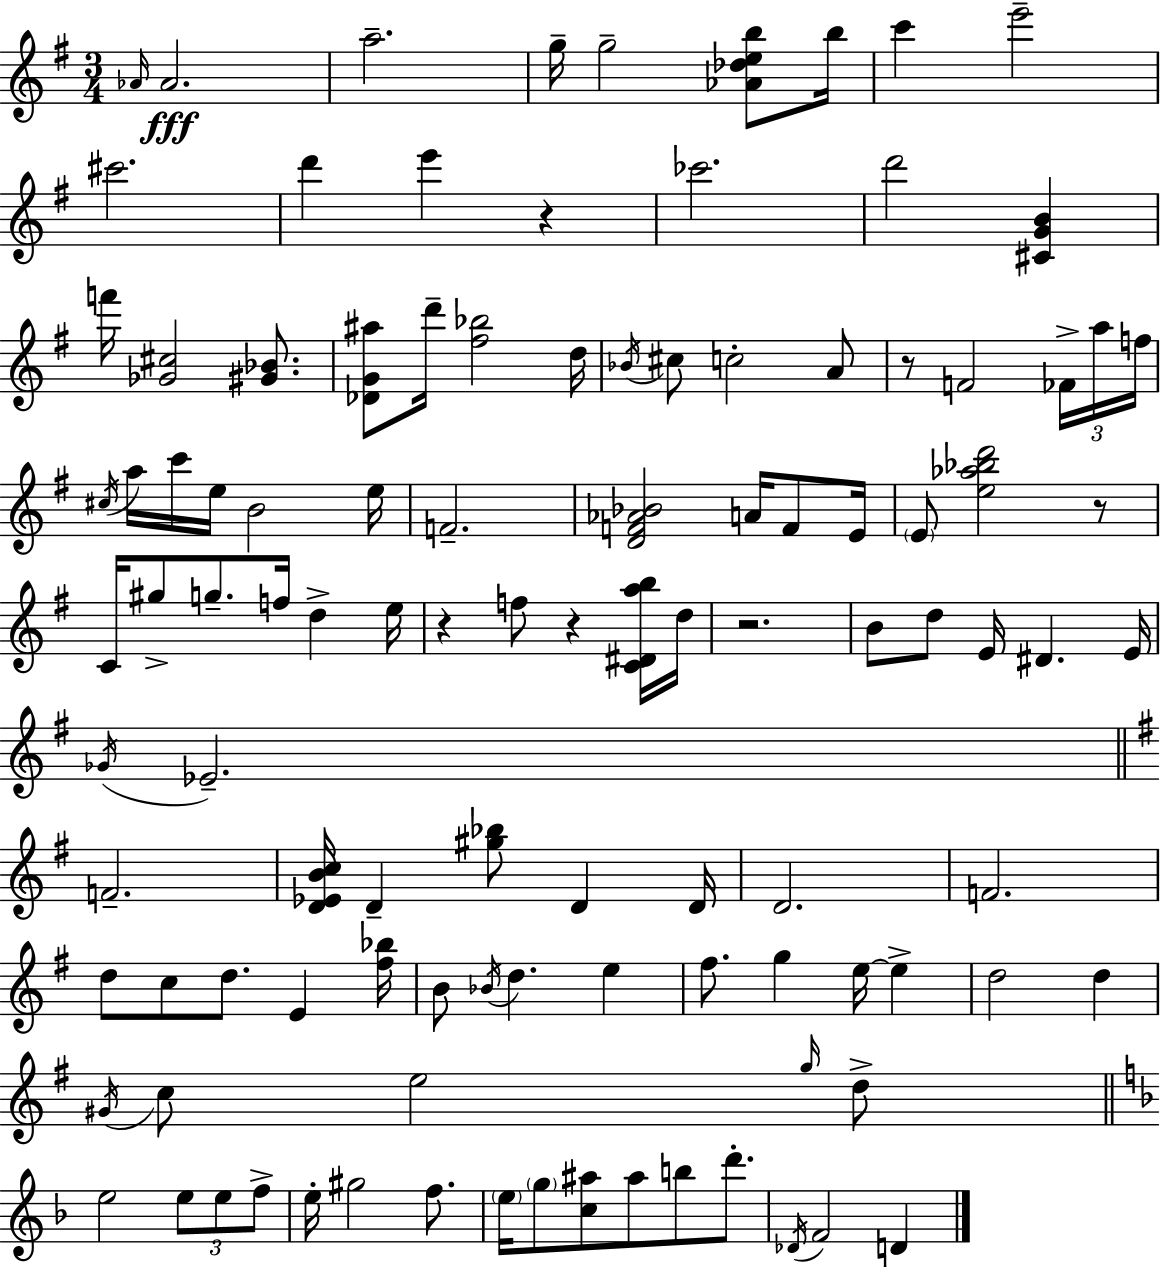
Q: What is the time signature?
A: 3/4